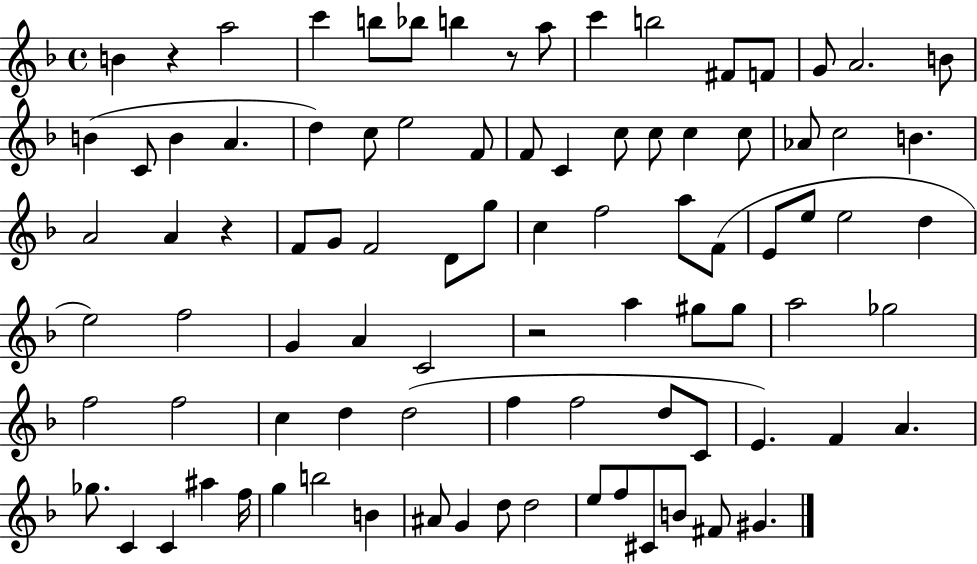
{
  \clef treble
  \time 4/4
  \defaultTimeSignature
  \key f \major
  b'4 r4 a''2 | c'''4 b''8 bes''8 b''4 r8 a''8 | c'''4 b''2 fis'8 f'8 | g'8 a'2. b'8 | \break b'4( c'8 b'4 a'4. | d''4) c''8 e''2 f'8 | f'8 c'4 c''8 c''8 c''4 c''8 | aes'8 c''2 b'4. | \break a'2 a'4 r4 | f'8 g'8 f'2 d'8 g''8 | c''4 f''2 a''8 f'8( | e'8 e''8 e''2 d''4 | \break e''2) f''2 | g'4 a'4 c'2 | r2 a''4 gis''8 gis''8 | a''2 ges''2 | \break f''2 f''2 | c''4 d''4 d''2( | f''4 f''2 d''8 c'8 | e'4.) f'4 a'4. | \break ges''8. c'4 c'4 ais''4 f''16 | g''4 b''2 b'4 | ais'8 g'4 d''8 d''2 | e''8 f''8 cis'8 b'8 fis'8 gis'4. | \break \bar "|."
}